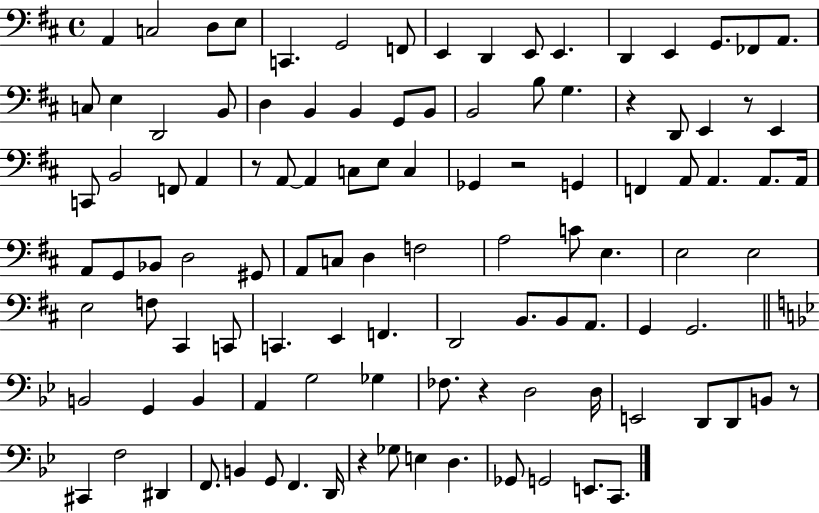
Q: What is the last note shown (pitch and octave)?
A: C2